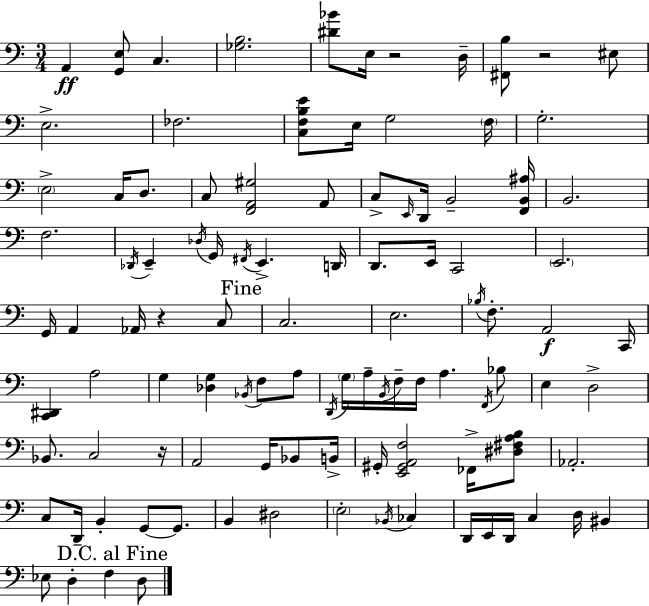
A2/q [G2,E3]/e C3/q. [Gb3,B3]/h. [D#4,Bb4]/e E3/s R/h D3/s [F#2,B3]/e R/h E#3/e E3/h. Fb3/h. [C3,F3,B3,E4]/e E3/s G3/h F3/s G3/h. E3/h C3/s D3/e. C3/e [F2,A2,G#3]/h A2/e C3/e {E2/s} D2/s B2/h [F2,B2,A#3]/s B2/h. F3/h. {Db2/s} E2/q {Db3/s} G2/s {F#2/s} E2/q. D2/s D2/e. E2/s C2/h E2/h. G2/s A2/q Ab2/s R/q C3/e C3/h. E3/h. {Bb3/s} F3/e. A2/h C2/s [C2,D#2]/q A3/h G3/q [Db3,G3]/q {Bb2/s} F3/e A3/e {D2/s} G3/s A3/s {B2/s} F3/s F3/s A3/q. {F2/s} Bb3/e E3/q D3/h Bb2/e. C3/h R/s A2/h G2/s Bb2/e B2/s G#2/s [E2,G#2,A2,F3]/h Fb2/s [D#3,F#3,A3,B3]/e Ab2/h. C3/e D2/s B2/q G2/e G2/e. B2/q D#3/h E3/h {Bb2/s} Cb3/q D2/s E2/s D2/s C3/q D3/s B#2/q Eb3/e D3/q F3/q D3/e